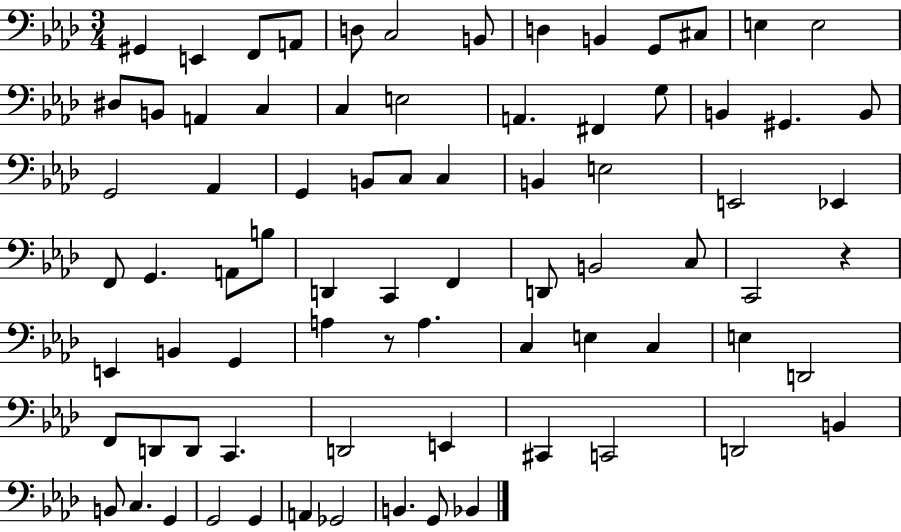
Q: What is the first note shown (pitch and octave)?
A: G#2